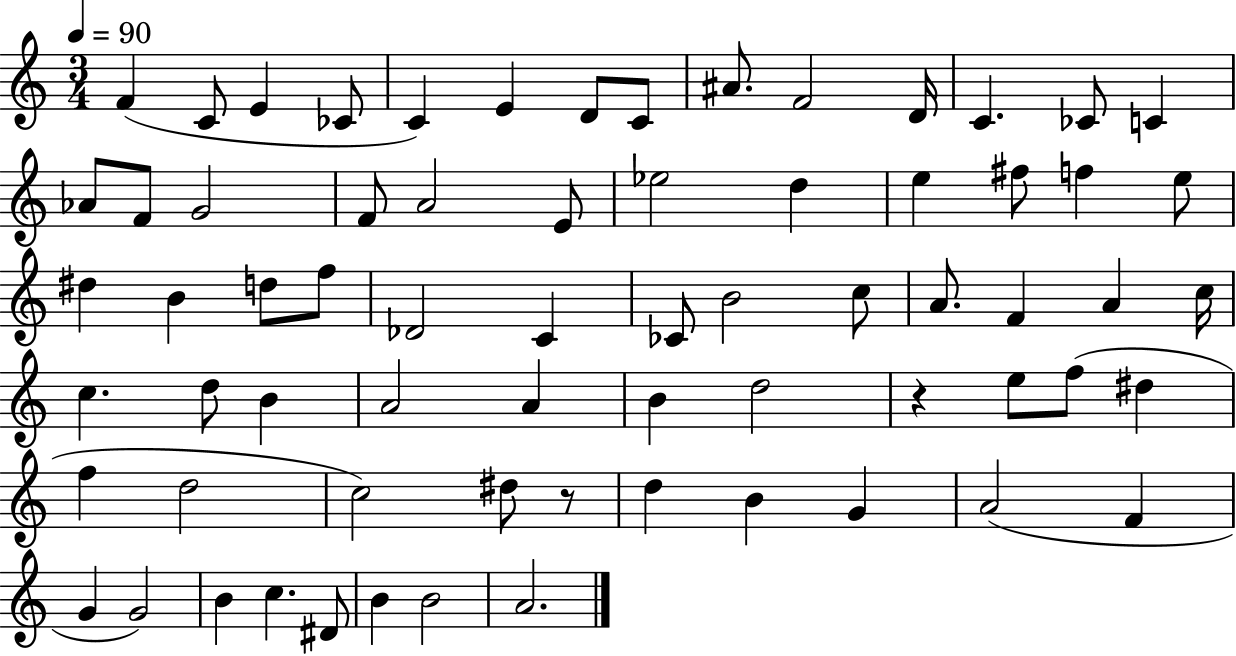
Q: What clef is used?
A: treble